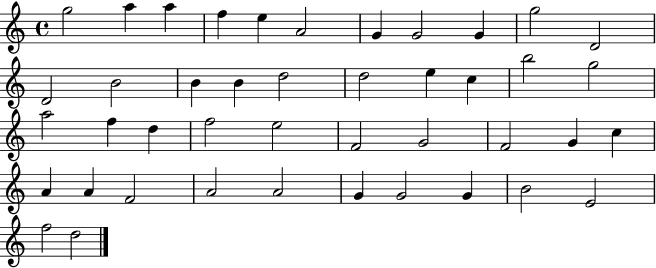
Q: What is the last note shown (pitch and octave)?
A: D5